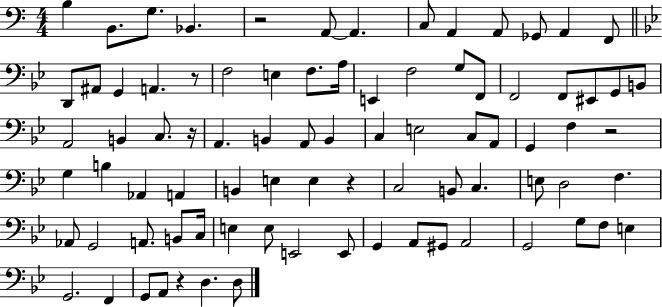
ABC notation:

X:1
T:
M:4/4
L:1/8
K:C clef=bass
B,2 B,,3/2 G,3/2 _B,,3 | z4 A,,- A,,3 | C, A,,2 A,, _G,, A,,2 F,, ||
K:Gm clef=bass
D,, ^A,, G,,2 =A,,3 z | F,4 =E,2 F,3/2 A,/2 | =E,,2 F,4 G, F,, | F,,4 F,, ^E,, G,, =B,, |
A,,4 =B,,2 C,3/2 z/2 | A,,3 =B,,2 A,, =B,,2 | C,2 =E,4 C, A,, | G,,2 F,2 z4 |
G,2 =B,2 _A,,2 =A,,2 | =B,,2 =E,2 =E,2 z2 | C,4 =B,, C,3 | =E, D,4 F,3 |
_A,, G,,4 =A,,3/2 =B,, C,/2 | =E,2 =E, =E,,4 =E,, | G,,2 A,, ^G,, A,,4 | G,,4 G, F, =E,2 |
G,,6 F,,2 | G,, A,, z2 D,3 D, |]